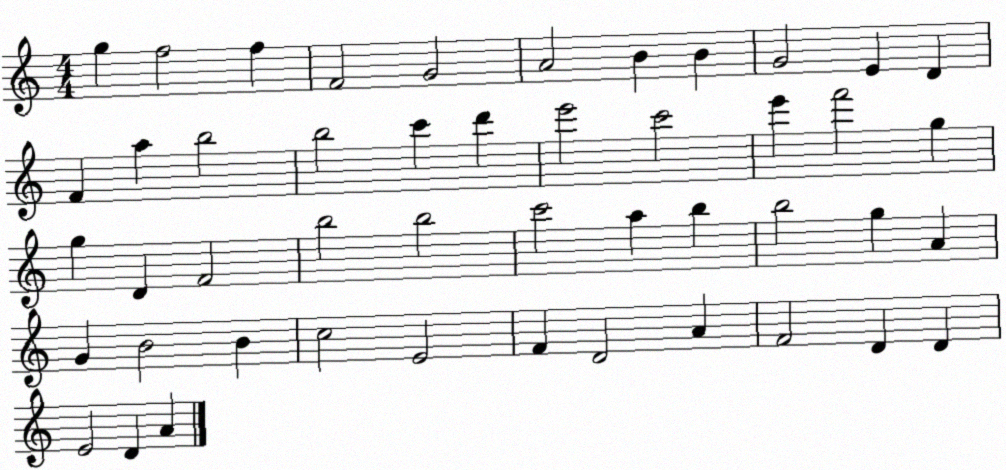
X:1
T:
M:4/4
L:1/8
K:C
g2 f4 f2 | F4 G4 | A4 B2 B2 | G4 E2 D2 |
F2 a2 b4 | b4 c'2 d'2 | e'4 c'4 | e'2 f'4 g2 |
g2 D2 F4 | b4 b4 | c'4 a2 b2 | b4 g2 A2 |
G2 B4 B2 | c4 E4 | F2 D4 A2 | F4 D2 D2 |
E4 D2 A2 |]